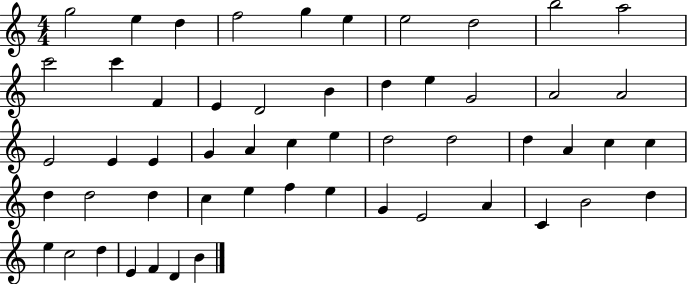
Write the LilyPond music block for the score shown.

{
  \clef treble
  \numericTimeSignature
  \time 4/4
  \key c \major
  g''2 e''4 d''4 | f''2 g''4 e''4 | e''2 d''2 | b''2 a''2 | \break c'''2 c'''4 f'4 | e'4 d'2 b'4 | d''4 e''4 g'2 | a'2 a'2 | \break e'2 e'4 e'4 | g'4 a'4 c''4 e''4 | d''2 d''2 | d''4 a'4 c''4 c''4 | \break d''4 d''2 d''4 | c''4 e''4 f''4 e''4 | g'4 e'2 a'4 | c'4 b'2 d''4 | \break e''4 c''2 d''4 | e'4 f'4 d'4 b'4 | \bar "|."
}